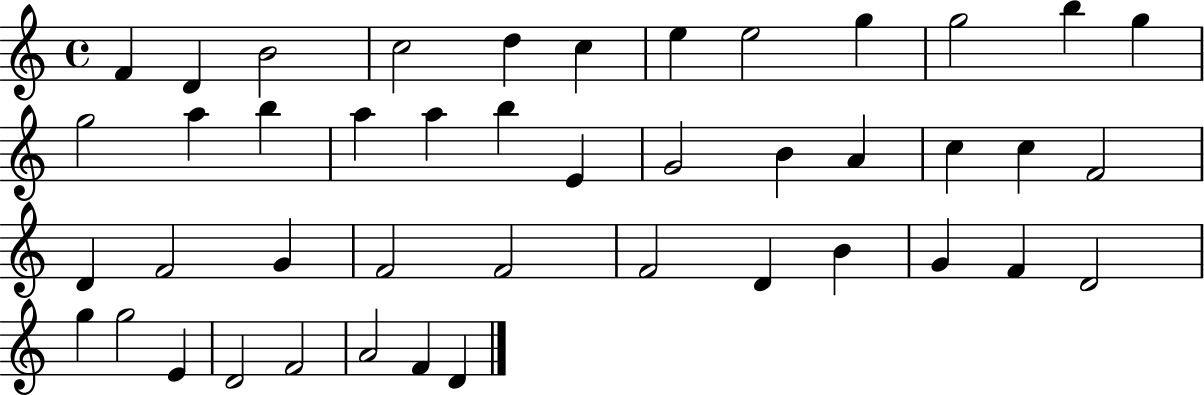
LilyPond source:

{
  \clef treble
  \time 4/4
  \defaultTimeSignature
  \key c \major
  f'4 d'4 b'2 | c''2 d''4 c''4 | e''4 e''2 g''4 | g''2 b''4 g''4 | \break g''2 a''4 b''4 | a''4 a''4 b''4 e'4 | g'2 b'4 a'4 | c''4 c''4 f'2 | \break d'4 f'2 g'4 | f'2 f'2 | f'2 d'4 b'4 | g'4 f'4 d'2 | \break g''4 g''2 e'4 | d'2 f'2 | a'2 f'4 d'4 | \bar "|."
}